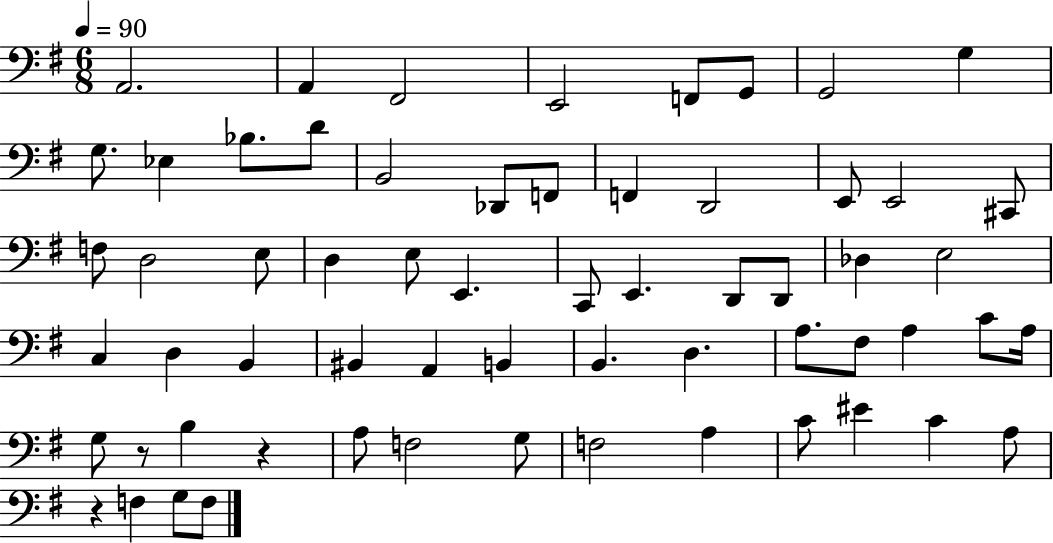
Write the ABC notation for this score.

X:1
T:
M:6/8
L:1/8
Q:1/4=90
K:G clef=bass
A,,6 | A,,2 F,,4 | E,,4 =F,, G,, | G,,4 G,2 |
G,3/2 _E,2 _B,3/2 D | B,,4 _D,, =F,, | =F,,2 D,,4 | E,, E,,4 ^C,, |
=F, D,4 E, | D,2 E, E,,3 | C,, E,,3 D,, D,, | _D,2 E,4 |
C,2 D,2 B,,2 | ^B,,2 A,,2 =B,,2 | B,,3 D,3 | A,3/2 F, A,2 C A,/2 |
G, z B,2 z2 | A, =F,4 G, | =F,4 A,2 | C ^E2 C2 A, |
z2 =F,2 G, =F, |]